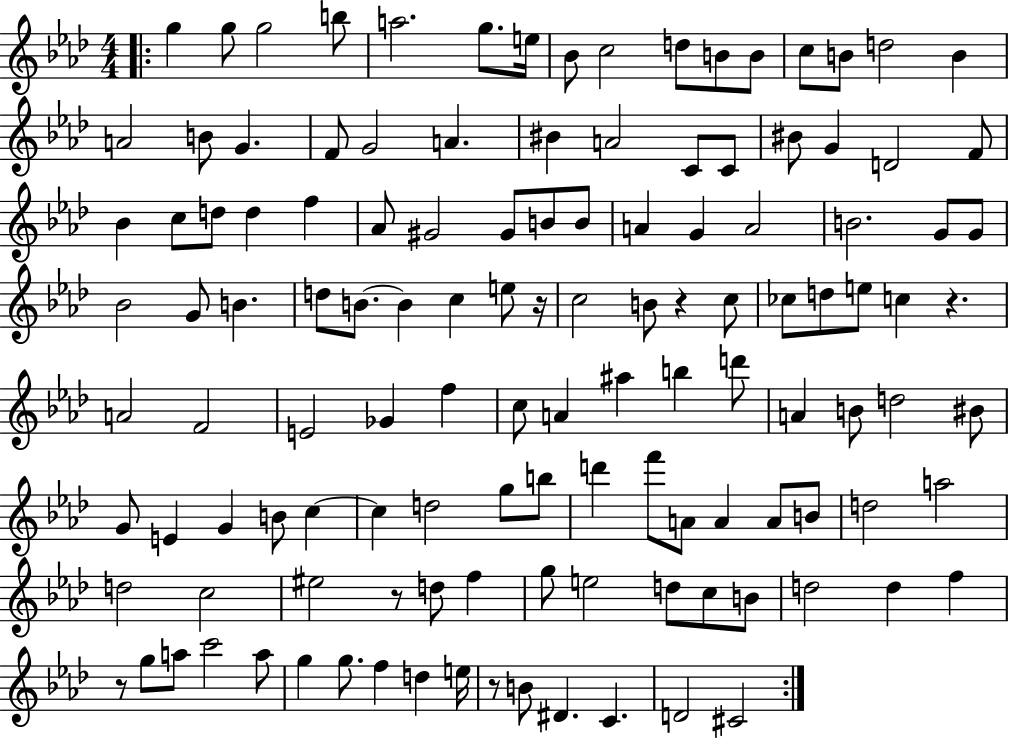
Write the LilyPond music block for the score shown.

{
  \clef treble
  \numericTimeSignature
  \time 4/4
  \key aes \major
  \repeat volta 2 { \bar ".|:" g''4 g''8 g''2 b''8 | a''2. g''8. e''16 | bes'8 c''2 d''8 b'8 b'8 | c''8 b'8 d''2 b'4 | \break a'2 b'8 g'4. | f'8 g'2 a'4. | bis'4 a'2 c'8 c'8 | bis'8 g'4 d'2 f'8 | \break bes'4 c''8 d''8 d''4 f''4 | aes'8 gis'2 gis'8 b'8 b'8 | a'4 g'4 a'2 | b'2. g'8 g'8 | \break bes'2 g'8 b'4. | d''8 b'8.~ b'4 c''4 e''8 r16 | c''2 b'8 r4 c''8 | ces''8 d''8 e''8 c''4 r4. | \break a'2 f'2 | e'2 ges'4 f''4 | c''8 a'4 ais''4 b''4 d'''8 | a'4 b'8 d''2 bis'8 | \break g'8 e'4 g'4 b'8 c''4~ | c''4 d''2 g''8 b''8 | d'''4 f'''8 a'8 a'4 a'8 b'8 | d''2 a''2 | \break d''2 c''2 | eis''2 r8 d''8 f''4 | g''8 e''2 d''8 c''8 b'8 | d''2 d''4 f''4 | \break r8 g''8 a''8 c'''2 a''8 | g''4 g''8. f''4 d''4 e''16 | r8 b'8 dis'4. c'4. | d'2 cis'2 | \break }
}